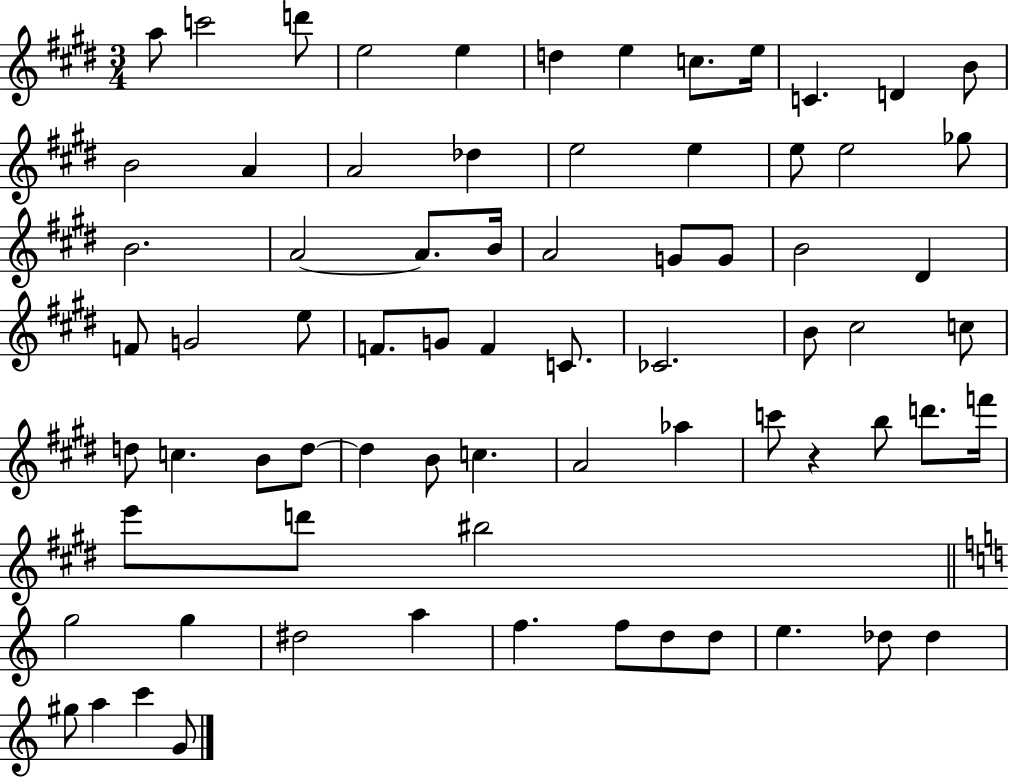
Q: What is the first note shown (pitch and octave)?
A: A5